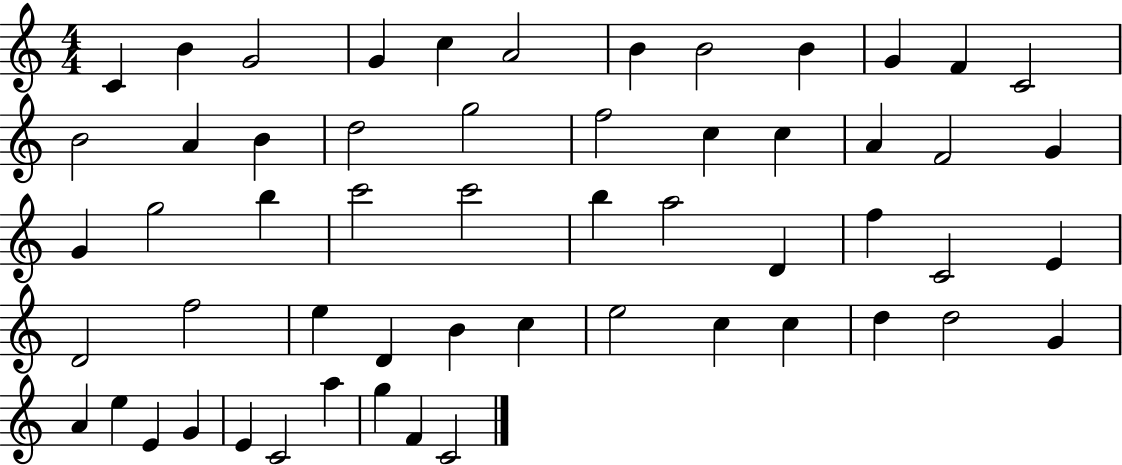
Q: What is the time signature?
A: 4/4